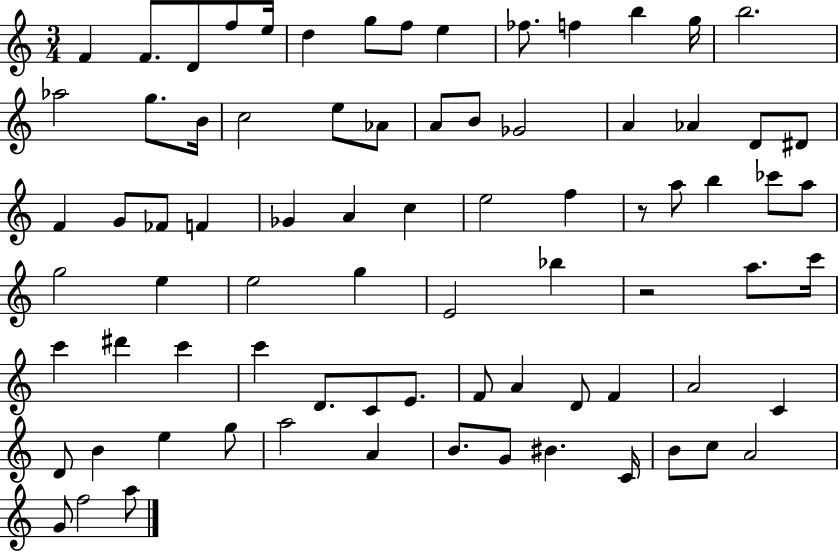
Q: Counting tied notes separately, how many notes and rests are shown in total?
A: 79